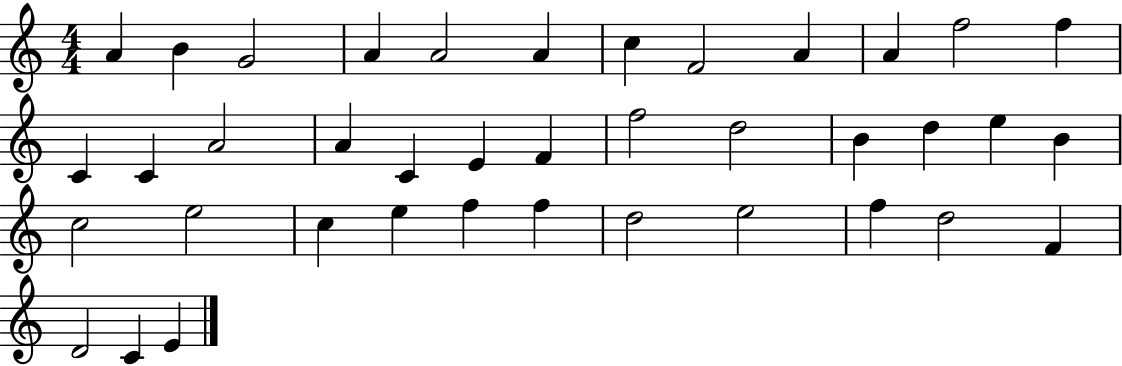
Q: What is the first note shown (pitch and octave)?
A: A4